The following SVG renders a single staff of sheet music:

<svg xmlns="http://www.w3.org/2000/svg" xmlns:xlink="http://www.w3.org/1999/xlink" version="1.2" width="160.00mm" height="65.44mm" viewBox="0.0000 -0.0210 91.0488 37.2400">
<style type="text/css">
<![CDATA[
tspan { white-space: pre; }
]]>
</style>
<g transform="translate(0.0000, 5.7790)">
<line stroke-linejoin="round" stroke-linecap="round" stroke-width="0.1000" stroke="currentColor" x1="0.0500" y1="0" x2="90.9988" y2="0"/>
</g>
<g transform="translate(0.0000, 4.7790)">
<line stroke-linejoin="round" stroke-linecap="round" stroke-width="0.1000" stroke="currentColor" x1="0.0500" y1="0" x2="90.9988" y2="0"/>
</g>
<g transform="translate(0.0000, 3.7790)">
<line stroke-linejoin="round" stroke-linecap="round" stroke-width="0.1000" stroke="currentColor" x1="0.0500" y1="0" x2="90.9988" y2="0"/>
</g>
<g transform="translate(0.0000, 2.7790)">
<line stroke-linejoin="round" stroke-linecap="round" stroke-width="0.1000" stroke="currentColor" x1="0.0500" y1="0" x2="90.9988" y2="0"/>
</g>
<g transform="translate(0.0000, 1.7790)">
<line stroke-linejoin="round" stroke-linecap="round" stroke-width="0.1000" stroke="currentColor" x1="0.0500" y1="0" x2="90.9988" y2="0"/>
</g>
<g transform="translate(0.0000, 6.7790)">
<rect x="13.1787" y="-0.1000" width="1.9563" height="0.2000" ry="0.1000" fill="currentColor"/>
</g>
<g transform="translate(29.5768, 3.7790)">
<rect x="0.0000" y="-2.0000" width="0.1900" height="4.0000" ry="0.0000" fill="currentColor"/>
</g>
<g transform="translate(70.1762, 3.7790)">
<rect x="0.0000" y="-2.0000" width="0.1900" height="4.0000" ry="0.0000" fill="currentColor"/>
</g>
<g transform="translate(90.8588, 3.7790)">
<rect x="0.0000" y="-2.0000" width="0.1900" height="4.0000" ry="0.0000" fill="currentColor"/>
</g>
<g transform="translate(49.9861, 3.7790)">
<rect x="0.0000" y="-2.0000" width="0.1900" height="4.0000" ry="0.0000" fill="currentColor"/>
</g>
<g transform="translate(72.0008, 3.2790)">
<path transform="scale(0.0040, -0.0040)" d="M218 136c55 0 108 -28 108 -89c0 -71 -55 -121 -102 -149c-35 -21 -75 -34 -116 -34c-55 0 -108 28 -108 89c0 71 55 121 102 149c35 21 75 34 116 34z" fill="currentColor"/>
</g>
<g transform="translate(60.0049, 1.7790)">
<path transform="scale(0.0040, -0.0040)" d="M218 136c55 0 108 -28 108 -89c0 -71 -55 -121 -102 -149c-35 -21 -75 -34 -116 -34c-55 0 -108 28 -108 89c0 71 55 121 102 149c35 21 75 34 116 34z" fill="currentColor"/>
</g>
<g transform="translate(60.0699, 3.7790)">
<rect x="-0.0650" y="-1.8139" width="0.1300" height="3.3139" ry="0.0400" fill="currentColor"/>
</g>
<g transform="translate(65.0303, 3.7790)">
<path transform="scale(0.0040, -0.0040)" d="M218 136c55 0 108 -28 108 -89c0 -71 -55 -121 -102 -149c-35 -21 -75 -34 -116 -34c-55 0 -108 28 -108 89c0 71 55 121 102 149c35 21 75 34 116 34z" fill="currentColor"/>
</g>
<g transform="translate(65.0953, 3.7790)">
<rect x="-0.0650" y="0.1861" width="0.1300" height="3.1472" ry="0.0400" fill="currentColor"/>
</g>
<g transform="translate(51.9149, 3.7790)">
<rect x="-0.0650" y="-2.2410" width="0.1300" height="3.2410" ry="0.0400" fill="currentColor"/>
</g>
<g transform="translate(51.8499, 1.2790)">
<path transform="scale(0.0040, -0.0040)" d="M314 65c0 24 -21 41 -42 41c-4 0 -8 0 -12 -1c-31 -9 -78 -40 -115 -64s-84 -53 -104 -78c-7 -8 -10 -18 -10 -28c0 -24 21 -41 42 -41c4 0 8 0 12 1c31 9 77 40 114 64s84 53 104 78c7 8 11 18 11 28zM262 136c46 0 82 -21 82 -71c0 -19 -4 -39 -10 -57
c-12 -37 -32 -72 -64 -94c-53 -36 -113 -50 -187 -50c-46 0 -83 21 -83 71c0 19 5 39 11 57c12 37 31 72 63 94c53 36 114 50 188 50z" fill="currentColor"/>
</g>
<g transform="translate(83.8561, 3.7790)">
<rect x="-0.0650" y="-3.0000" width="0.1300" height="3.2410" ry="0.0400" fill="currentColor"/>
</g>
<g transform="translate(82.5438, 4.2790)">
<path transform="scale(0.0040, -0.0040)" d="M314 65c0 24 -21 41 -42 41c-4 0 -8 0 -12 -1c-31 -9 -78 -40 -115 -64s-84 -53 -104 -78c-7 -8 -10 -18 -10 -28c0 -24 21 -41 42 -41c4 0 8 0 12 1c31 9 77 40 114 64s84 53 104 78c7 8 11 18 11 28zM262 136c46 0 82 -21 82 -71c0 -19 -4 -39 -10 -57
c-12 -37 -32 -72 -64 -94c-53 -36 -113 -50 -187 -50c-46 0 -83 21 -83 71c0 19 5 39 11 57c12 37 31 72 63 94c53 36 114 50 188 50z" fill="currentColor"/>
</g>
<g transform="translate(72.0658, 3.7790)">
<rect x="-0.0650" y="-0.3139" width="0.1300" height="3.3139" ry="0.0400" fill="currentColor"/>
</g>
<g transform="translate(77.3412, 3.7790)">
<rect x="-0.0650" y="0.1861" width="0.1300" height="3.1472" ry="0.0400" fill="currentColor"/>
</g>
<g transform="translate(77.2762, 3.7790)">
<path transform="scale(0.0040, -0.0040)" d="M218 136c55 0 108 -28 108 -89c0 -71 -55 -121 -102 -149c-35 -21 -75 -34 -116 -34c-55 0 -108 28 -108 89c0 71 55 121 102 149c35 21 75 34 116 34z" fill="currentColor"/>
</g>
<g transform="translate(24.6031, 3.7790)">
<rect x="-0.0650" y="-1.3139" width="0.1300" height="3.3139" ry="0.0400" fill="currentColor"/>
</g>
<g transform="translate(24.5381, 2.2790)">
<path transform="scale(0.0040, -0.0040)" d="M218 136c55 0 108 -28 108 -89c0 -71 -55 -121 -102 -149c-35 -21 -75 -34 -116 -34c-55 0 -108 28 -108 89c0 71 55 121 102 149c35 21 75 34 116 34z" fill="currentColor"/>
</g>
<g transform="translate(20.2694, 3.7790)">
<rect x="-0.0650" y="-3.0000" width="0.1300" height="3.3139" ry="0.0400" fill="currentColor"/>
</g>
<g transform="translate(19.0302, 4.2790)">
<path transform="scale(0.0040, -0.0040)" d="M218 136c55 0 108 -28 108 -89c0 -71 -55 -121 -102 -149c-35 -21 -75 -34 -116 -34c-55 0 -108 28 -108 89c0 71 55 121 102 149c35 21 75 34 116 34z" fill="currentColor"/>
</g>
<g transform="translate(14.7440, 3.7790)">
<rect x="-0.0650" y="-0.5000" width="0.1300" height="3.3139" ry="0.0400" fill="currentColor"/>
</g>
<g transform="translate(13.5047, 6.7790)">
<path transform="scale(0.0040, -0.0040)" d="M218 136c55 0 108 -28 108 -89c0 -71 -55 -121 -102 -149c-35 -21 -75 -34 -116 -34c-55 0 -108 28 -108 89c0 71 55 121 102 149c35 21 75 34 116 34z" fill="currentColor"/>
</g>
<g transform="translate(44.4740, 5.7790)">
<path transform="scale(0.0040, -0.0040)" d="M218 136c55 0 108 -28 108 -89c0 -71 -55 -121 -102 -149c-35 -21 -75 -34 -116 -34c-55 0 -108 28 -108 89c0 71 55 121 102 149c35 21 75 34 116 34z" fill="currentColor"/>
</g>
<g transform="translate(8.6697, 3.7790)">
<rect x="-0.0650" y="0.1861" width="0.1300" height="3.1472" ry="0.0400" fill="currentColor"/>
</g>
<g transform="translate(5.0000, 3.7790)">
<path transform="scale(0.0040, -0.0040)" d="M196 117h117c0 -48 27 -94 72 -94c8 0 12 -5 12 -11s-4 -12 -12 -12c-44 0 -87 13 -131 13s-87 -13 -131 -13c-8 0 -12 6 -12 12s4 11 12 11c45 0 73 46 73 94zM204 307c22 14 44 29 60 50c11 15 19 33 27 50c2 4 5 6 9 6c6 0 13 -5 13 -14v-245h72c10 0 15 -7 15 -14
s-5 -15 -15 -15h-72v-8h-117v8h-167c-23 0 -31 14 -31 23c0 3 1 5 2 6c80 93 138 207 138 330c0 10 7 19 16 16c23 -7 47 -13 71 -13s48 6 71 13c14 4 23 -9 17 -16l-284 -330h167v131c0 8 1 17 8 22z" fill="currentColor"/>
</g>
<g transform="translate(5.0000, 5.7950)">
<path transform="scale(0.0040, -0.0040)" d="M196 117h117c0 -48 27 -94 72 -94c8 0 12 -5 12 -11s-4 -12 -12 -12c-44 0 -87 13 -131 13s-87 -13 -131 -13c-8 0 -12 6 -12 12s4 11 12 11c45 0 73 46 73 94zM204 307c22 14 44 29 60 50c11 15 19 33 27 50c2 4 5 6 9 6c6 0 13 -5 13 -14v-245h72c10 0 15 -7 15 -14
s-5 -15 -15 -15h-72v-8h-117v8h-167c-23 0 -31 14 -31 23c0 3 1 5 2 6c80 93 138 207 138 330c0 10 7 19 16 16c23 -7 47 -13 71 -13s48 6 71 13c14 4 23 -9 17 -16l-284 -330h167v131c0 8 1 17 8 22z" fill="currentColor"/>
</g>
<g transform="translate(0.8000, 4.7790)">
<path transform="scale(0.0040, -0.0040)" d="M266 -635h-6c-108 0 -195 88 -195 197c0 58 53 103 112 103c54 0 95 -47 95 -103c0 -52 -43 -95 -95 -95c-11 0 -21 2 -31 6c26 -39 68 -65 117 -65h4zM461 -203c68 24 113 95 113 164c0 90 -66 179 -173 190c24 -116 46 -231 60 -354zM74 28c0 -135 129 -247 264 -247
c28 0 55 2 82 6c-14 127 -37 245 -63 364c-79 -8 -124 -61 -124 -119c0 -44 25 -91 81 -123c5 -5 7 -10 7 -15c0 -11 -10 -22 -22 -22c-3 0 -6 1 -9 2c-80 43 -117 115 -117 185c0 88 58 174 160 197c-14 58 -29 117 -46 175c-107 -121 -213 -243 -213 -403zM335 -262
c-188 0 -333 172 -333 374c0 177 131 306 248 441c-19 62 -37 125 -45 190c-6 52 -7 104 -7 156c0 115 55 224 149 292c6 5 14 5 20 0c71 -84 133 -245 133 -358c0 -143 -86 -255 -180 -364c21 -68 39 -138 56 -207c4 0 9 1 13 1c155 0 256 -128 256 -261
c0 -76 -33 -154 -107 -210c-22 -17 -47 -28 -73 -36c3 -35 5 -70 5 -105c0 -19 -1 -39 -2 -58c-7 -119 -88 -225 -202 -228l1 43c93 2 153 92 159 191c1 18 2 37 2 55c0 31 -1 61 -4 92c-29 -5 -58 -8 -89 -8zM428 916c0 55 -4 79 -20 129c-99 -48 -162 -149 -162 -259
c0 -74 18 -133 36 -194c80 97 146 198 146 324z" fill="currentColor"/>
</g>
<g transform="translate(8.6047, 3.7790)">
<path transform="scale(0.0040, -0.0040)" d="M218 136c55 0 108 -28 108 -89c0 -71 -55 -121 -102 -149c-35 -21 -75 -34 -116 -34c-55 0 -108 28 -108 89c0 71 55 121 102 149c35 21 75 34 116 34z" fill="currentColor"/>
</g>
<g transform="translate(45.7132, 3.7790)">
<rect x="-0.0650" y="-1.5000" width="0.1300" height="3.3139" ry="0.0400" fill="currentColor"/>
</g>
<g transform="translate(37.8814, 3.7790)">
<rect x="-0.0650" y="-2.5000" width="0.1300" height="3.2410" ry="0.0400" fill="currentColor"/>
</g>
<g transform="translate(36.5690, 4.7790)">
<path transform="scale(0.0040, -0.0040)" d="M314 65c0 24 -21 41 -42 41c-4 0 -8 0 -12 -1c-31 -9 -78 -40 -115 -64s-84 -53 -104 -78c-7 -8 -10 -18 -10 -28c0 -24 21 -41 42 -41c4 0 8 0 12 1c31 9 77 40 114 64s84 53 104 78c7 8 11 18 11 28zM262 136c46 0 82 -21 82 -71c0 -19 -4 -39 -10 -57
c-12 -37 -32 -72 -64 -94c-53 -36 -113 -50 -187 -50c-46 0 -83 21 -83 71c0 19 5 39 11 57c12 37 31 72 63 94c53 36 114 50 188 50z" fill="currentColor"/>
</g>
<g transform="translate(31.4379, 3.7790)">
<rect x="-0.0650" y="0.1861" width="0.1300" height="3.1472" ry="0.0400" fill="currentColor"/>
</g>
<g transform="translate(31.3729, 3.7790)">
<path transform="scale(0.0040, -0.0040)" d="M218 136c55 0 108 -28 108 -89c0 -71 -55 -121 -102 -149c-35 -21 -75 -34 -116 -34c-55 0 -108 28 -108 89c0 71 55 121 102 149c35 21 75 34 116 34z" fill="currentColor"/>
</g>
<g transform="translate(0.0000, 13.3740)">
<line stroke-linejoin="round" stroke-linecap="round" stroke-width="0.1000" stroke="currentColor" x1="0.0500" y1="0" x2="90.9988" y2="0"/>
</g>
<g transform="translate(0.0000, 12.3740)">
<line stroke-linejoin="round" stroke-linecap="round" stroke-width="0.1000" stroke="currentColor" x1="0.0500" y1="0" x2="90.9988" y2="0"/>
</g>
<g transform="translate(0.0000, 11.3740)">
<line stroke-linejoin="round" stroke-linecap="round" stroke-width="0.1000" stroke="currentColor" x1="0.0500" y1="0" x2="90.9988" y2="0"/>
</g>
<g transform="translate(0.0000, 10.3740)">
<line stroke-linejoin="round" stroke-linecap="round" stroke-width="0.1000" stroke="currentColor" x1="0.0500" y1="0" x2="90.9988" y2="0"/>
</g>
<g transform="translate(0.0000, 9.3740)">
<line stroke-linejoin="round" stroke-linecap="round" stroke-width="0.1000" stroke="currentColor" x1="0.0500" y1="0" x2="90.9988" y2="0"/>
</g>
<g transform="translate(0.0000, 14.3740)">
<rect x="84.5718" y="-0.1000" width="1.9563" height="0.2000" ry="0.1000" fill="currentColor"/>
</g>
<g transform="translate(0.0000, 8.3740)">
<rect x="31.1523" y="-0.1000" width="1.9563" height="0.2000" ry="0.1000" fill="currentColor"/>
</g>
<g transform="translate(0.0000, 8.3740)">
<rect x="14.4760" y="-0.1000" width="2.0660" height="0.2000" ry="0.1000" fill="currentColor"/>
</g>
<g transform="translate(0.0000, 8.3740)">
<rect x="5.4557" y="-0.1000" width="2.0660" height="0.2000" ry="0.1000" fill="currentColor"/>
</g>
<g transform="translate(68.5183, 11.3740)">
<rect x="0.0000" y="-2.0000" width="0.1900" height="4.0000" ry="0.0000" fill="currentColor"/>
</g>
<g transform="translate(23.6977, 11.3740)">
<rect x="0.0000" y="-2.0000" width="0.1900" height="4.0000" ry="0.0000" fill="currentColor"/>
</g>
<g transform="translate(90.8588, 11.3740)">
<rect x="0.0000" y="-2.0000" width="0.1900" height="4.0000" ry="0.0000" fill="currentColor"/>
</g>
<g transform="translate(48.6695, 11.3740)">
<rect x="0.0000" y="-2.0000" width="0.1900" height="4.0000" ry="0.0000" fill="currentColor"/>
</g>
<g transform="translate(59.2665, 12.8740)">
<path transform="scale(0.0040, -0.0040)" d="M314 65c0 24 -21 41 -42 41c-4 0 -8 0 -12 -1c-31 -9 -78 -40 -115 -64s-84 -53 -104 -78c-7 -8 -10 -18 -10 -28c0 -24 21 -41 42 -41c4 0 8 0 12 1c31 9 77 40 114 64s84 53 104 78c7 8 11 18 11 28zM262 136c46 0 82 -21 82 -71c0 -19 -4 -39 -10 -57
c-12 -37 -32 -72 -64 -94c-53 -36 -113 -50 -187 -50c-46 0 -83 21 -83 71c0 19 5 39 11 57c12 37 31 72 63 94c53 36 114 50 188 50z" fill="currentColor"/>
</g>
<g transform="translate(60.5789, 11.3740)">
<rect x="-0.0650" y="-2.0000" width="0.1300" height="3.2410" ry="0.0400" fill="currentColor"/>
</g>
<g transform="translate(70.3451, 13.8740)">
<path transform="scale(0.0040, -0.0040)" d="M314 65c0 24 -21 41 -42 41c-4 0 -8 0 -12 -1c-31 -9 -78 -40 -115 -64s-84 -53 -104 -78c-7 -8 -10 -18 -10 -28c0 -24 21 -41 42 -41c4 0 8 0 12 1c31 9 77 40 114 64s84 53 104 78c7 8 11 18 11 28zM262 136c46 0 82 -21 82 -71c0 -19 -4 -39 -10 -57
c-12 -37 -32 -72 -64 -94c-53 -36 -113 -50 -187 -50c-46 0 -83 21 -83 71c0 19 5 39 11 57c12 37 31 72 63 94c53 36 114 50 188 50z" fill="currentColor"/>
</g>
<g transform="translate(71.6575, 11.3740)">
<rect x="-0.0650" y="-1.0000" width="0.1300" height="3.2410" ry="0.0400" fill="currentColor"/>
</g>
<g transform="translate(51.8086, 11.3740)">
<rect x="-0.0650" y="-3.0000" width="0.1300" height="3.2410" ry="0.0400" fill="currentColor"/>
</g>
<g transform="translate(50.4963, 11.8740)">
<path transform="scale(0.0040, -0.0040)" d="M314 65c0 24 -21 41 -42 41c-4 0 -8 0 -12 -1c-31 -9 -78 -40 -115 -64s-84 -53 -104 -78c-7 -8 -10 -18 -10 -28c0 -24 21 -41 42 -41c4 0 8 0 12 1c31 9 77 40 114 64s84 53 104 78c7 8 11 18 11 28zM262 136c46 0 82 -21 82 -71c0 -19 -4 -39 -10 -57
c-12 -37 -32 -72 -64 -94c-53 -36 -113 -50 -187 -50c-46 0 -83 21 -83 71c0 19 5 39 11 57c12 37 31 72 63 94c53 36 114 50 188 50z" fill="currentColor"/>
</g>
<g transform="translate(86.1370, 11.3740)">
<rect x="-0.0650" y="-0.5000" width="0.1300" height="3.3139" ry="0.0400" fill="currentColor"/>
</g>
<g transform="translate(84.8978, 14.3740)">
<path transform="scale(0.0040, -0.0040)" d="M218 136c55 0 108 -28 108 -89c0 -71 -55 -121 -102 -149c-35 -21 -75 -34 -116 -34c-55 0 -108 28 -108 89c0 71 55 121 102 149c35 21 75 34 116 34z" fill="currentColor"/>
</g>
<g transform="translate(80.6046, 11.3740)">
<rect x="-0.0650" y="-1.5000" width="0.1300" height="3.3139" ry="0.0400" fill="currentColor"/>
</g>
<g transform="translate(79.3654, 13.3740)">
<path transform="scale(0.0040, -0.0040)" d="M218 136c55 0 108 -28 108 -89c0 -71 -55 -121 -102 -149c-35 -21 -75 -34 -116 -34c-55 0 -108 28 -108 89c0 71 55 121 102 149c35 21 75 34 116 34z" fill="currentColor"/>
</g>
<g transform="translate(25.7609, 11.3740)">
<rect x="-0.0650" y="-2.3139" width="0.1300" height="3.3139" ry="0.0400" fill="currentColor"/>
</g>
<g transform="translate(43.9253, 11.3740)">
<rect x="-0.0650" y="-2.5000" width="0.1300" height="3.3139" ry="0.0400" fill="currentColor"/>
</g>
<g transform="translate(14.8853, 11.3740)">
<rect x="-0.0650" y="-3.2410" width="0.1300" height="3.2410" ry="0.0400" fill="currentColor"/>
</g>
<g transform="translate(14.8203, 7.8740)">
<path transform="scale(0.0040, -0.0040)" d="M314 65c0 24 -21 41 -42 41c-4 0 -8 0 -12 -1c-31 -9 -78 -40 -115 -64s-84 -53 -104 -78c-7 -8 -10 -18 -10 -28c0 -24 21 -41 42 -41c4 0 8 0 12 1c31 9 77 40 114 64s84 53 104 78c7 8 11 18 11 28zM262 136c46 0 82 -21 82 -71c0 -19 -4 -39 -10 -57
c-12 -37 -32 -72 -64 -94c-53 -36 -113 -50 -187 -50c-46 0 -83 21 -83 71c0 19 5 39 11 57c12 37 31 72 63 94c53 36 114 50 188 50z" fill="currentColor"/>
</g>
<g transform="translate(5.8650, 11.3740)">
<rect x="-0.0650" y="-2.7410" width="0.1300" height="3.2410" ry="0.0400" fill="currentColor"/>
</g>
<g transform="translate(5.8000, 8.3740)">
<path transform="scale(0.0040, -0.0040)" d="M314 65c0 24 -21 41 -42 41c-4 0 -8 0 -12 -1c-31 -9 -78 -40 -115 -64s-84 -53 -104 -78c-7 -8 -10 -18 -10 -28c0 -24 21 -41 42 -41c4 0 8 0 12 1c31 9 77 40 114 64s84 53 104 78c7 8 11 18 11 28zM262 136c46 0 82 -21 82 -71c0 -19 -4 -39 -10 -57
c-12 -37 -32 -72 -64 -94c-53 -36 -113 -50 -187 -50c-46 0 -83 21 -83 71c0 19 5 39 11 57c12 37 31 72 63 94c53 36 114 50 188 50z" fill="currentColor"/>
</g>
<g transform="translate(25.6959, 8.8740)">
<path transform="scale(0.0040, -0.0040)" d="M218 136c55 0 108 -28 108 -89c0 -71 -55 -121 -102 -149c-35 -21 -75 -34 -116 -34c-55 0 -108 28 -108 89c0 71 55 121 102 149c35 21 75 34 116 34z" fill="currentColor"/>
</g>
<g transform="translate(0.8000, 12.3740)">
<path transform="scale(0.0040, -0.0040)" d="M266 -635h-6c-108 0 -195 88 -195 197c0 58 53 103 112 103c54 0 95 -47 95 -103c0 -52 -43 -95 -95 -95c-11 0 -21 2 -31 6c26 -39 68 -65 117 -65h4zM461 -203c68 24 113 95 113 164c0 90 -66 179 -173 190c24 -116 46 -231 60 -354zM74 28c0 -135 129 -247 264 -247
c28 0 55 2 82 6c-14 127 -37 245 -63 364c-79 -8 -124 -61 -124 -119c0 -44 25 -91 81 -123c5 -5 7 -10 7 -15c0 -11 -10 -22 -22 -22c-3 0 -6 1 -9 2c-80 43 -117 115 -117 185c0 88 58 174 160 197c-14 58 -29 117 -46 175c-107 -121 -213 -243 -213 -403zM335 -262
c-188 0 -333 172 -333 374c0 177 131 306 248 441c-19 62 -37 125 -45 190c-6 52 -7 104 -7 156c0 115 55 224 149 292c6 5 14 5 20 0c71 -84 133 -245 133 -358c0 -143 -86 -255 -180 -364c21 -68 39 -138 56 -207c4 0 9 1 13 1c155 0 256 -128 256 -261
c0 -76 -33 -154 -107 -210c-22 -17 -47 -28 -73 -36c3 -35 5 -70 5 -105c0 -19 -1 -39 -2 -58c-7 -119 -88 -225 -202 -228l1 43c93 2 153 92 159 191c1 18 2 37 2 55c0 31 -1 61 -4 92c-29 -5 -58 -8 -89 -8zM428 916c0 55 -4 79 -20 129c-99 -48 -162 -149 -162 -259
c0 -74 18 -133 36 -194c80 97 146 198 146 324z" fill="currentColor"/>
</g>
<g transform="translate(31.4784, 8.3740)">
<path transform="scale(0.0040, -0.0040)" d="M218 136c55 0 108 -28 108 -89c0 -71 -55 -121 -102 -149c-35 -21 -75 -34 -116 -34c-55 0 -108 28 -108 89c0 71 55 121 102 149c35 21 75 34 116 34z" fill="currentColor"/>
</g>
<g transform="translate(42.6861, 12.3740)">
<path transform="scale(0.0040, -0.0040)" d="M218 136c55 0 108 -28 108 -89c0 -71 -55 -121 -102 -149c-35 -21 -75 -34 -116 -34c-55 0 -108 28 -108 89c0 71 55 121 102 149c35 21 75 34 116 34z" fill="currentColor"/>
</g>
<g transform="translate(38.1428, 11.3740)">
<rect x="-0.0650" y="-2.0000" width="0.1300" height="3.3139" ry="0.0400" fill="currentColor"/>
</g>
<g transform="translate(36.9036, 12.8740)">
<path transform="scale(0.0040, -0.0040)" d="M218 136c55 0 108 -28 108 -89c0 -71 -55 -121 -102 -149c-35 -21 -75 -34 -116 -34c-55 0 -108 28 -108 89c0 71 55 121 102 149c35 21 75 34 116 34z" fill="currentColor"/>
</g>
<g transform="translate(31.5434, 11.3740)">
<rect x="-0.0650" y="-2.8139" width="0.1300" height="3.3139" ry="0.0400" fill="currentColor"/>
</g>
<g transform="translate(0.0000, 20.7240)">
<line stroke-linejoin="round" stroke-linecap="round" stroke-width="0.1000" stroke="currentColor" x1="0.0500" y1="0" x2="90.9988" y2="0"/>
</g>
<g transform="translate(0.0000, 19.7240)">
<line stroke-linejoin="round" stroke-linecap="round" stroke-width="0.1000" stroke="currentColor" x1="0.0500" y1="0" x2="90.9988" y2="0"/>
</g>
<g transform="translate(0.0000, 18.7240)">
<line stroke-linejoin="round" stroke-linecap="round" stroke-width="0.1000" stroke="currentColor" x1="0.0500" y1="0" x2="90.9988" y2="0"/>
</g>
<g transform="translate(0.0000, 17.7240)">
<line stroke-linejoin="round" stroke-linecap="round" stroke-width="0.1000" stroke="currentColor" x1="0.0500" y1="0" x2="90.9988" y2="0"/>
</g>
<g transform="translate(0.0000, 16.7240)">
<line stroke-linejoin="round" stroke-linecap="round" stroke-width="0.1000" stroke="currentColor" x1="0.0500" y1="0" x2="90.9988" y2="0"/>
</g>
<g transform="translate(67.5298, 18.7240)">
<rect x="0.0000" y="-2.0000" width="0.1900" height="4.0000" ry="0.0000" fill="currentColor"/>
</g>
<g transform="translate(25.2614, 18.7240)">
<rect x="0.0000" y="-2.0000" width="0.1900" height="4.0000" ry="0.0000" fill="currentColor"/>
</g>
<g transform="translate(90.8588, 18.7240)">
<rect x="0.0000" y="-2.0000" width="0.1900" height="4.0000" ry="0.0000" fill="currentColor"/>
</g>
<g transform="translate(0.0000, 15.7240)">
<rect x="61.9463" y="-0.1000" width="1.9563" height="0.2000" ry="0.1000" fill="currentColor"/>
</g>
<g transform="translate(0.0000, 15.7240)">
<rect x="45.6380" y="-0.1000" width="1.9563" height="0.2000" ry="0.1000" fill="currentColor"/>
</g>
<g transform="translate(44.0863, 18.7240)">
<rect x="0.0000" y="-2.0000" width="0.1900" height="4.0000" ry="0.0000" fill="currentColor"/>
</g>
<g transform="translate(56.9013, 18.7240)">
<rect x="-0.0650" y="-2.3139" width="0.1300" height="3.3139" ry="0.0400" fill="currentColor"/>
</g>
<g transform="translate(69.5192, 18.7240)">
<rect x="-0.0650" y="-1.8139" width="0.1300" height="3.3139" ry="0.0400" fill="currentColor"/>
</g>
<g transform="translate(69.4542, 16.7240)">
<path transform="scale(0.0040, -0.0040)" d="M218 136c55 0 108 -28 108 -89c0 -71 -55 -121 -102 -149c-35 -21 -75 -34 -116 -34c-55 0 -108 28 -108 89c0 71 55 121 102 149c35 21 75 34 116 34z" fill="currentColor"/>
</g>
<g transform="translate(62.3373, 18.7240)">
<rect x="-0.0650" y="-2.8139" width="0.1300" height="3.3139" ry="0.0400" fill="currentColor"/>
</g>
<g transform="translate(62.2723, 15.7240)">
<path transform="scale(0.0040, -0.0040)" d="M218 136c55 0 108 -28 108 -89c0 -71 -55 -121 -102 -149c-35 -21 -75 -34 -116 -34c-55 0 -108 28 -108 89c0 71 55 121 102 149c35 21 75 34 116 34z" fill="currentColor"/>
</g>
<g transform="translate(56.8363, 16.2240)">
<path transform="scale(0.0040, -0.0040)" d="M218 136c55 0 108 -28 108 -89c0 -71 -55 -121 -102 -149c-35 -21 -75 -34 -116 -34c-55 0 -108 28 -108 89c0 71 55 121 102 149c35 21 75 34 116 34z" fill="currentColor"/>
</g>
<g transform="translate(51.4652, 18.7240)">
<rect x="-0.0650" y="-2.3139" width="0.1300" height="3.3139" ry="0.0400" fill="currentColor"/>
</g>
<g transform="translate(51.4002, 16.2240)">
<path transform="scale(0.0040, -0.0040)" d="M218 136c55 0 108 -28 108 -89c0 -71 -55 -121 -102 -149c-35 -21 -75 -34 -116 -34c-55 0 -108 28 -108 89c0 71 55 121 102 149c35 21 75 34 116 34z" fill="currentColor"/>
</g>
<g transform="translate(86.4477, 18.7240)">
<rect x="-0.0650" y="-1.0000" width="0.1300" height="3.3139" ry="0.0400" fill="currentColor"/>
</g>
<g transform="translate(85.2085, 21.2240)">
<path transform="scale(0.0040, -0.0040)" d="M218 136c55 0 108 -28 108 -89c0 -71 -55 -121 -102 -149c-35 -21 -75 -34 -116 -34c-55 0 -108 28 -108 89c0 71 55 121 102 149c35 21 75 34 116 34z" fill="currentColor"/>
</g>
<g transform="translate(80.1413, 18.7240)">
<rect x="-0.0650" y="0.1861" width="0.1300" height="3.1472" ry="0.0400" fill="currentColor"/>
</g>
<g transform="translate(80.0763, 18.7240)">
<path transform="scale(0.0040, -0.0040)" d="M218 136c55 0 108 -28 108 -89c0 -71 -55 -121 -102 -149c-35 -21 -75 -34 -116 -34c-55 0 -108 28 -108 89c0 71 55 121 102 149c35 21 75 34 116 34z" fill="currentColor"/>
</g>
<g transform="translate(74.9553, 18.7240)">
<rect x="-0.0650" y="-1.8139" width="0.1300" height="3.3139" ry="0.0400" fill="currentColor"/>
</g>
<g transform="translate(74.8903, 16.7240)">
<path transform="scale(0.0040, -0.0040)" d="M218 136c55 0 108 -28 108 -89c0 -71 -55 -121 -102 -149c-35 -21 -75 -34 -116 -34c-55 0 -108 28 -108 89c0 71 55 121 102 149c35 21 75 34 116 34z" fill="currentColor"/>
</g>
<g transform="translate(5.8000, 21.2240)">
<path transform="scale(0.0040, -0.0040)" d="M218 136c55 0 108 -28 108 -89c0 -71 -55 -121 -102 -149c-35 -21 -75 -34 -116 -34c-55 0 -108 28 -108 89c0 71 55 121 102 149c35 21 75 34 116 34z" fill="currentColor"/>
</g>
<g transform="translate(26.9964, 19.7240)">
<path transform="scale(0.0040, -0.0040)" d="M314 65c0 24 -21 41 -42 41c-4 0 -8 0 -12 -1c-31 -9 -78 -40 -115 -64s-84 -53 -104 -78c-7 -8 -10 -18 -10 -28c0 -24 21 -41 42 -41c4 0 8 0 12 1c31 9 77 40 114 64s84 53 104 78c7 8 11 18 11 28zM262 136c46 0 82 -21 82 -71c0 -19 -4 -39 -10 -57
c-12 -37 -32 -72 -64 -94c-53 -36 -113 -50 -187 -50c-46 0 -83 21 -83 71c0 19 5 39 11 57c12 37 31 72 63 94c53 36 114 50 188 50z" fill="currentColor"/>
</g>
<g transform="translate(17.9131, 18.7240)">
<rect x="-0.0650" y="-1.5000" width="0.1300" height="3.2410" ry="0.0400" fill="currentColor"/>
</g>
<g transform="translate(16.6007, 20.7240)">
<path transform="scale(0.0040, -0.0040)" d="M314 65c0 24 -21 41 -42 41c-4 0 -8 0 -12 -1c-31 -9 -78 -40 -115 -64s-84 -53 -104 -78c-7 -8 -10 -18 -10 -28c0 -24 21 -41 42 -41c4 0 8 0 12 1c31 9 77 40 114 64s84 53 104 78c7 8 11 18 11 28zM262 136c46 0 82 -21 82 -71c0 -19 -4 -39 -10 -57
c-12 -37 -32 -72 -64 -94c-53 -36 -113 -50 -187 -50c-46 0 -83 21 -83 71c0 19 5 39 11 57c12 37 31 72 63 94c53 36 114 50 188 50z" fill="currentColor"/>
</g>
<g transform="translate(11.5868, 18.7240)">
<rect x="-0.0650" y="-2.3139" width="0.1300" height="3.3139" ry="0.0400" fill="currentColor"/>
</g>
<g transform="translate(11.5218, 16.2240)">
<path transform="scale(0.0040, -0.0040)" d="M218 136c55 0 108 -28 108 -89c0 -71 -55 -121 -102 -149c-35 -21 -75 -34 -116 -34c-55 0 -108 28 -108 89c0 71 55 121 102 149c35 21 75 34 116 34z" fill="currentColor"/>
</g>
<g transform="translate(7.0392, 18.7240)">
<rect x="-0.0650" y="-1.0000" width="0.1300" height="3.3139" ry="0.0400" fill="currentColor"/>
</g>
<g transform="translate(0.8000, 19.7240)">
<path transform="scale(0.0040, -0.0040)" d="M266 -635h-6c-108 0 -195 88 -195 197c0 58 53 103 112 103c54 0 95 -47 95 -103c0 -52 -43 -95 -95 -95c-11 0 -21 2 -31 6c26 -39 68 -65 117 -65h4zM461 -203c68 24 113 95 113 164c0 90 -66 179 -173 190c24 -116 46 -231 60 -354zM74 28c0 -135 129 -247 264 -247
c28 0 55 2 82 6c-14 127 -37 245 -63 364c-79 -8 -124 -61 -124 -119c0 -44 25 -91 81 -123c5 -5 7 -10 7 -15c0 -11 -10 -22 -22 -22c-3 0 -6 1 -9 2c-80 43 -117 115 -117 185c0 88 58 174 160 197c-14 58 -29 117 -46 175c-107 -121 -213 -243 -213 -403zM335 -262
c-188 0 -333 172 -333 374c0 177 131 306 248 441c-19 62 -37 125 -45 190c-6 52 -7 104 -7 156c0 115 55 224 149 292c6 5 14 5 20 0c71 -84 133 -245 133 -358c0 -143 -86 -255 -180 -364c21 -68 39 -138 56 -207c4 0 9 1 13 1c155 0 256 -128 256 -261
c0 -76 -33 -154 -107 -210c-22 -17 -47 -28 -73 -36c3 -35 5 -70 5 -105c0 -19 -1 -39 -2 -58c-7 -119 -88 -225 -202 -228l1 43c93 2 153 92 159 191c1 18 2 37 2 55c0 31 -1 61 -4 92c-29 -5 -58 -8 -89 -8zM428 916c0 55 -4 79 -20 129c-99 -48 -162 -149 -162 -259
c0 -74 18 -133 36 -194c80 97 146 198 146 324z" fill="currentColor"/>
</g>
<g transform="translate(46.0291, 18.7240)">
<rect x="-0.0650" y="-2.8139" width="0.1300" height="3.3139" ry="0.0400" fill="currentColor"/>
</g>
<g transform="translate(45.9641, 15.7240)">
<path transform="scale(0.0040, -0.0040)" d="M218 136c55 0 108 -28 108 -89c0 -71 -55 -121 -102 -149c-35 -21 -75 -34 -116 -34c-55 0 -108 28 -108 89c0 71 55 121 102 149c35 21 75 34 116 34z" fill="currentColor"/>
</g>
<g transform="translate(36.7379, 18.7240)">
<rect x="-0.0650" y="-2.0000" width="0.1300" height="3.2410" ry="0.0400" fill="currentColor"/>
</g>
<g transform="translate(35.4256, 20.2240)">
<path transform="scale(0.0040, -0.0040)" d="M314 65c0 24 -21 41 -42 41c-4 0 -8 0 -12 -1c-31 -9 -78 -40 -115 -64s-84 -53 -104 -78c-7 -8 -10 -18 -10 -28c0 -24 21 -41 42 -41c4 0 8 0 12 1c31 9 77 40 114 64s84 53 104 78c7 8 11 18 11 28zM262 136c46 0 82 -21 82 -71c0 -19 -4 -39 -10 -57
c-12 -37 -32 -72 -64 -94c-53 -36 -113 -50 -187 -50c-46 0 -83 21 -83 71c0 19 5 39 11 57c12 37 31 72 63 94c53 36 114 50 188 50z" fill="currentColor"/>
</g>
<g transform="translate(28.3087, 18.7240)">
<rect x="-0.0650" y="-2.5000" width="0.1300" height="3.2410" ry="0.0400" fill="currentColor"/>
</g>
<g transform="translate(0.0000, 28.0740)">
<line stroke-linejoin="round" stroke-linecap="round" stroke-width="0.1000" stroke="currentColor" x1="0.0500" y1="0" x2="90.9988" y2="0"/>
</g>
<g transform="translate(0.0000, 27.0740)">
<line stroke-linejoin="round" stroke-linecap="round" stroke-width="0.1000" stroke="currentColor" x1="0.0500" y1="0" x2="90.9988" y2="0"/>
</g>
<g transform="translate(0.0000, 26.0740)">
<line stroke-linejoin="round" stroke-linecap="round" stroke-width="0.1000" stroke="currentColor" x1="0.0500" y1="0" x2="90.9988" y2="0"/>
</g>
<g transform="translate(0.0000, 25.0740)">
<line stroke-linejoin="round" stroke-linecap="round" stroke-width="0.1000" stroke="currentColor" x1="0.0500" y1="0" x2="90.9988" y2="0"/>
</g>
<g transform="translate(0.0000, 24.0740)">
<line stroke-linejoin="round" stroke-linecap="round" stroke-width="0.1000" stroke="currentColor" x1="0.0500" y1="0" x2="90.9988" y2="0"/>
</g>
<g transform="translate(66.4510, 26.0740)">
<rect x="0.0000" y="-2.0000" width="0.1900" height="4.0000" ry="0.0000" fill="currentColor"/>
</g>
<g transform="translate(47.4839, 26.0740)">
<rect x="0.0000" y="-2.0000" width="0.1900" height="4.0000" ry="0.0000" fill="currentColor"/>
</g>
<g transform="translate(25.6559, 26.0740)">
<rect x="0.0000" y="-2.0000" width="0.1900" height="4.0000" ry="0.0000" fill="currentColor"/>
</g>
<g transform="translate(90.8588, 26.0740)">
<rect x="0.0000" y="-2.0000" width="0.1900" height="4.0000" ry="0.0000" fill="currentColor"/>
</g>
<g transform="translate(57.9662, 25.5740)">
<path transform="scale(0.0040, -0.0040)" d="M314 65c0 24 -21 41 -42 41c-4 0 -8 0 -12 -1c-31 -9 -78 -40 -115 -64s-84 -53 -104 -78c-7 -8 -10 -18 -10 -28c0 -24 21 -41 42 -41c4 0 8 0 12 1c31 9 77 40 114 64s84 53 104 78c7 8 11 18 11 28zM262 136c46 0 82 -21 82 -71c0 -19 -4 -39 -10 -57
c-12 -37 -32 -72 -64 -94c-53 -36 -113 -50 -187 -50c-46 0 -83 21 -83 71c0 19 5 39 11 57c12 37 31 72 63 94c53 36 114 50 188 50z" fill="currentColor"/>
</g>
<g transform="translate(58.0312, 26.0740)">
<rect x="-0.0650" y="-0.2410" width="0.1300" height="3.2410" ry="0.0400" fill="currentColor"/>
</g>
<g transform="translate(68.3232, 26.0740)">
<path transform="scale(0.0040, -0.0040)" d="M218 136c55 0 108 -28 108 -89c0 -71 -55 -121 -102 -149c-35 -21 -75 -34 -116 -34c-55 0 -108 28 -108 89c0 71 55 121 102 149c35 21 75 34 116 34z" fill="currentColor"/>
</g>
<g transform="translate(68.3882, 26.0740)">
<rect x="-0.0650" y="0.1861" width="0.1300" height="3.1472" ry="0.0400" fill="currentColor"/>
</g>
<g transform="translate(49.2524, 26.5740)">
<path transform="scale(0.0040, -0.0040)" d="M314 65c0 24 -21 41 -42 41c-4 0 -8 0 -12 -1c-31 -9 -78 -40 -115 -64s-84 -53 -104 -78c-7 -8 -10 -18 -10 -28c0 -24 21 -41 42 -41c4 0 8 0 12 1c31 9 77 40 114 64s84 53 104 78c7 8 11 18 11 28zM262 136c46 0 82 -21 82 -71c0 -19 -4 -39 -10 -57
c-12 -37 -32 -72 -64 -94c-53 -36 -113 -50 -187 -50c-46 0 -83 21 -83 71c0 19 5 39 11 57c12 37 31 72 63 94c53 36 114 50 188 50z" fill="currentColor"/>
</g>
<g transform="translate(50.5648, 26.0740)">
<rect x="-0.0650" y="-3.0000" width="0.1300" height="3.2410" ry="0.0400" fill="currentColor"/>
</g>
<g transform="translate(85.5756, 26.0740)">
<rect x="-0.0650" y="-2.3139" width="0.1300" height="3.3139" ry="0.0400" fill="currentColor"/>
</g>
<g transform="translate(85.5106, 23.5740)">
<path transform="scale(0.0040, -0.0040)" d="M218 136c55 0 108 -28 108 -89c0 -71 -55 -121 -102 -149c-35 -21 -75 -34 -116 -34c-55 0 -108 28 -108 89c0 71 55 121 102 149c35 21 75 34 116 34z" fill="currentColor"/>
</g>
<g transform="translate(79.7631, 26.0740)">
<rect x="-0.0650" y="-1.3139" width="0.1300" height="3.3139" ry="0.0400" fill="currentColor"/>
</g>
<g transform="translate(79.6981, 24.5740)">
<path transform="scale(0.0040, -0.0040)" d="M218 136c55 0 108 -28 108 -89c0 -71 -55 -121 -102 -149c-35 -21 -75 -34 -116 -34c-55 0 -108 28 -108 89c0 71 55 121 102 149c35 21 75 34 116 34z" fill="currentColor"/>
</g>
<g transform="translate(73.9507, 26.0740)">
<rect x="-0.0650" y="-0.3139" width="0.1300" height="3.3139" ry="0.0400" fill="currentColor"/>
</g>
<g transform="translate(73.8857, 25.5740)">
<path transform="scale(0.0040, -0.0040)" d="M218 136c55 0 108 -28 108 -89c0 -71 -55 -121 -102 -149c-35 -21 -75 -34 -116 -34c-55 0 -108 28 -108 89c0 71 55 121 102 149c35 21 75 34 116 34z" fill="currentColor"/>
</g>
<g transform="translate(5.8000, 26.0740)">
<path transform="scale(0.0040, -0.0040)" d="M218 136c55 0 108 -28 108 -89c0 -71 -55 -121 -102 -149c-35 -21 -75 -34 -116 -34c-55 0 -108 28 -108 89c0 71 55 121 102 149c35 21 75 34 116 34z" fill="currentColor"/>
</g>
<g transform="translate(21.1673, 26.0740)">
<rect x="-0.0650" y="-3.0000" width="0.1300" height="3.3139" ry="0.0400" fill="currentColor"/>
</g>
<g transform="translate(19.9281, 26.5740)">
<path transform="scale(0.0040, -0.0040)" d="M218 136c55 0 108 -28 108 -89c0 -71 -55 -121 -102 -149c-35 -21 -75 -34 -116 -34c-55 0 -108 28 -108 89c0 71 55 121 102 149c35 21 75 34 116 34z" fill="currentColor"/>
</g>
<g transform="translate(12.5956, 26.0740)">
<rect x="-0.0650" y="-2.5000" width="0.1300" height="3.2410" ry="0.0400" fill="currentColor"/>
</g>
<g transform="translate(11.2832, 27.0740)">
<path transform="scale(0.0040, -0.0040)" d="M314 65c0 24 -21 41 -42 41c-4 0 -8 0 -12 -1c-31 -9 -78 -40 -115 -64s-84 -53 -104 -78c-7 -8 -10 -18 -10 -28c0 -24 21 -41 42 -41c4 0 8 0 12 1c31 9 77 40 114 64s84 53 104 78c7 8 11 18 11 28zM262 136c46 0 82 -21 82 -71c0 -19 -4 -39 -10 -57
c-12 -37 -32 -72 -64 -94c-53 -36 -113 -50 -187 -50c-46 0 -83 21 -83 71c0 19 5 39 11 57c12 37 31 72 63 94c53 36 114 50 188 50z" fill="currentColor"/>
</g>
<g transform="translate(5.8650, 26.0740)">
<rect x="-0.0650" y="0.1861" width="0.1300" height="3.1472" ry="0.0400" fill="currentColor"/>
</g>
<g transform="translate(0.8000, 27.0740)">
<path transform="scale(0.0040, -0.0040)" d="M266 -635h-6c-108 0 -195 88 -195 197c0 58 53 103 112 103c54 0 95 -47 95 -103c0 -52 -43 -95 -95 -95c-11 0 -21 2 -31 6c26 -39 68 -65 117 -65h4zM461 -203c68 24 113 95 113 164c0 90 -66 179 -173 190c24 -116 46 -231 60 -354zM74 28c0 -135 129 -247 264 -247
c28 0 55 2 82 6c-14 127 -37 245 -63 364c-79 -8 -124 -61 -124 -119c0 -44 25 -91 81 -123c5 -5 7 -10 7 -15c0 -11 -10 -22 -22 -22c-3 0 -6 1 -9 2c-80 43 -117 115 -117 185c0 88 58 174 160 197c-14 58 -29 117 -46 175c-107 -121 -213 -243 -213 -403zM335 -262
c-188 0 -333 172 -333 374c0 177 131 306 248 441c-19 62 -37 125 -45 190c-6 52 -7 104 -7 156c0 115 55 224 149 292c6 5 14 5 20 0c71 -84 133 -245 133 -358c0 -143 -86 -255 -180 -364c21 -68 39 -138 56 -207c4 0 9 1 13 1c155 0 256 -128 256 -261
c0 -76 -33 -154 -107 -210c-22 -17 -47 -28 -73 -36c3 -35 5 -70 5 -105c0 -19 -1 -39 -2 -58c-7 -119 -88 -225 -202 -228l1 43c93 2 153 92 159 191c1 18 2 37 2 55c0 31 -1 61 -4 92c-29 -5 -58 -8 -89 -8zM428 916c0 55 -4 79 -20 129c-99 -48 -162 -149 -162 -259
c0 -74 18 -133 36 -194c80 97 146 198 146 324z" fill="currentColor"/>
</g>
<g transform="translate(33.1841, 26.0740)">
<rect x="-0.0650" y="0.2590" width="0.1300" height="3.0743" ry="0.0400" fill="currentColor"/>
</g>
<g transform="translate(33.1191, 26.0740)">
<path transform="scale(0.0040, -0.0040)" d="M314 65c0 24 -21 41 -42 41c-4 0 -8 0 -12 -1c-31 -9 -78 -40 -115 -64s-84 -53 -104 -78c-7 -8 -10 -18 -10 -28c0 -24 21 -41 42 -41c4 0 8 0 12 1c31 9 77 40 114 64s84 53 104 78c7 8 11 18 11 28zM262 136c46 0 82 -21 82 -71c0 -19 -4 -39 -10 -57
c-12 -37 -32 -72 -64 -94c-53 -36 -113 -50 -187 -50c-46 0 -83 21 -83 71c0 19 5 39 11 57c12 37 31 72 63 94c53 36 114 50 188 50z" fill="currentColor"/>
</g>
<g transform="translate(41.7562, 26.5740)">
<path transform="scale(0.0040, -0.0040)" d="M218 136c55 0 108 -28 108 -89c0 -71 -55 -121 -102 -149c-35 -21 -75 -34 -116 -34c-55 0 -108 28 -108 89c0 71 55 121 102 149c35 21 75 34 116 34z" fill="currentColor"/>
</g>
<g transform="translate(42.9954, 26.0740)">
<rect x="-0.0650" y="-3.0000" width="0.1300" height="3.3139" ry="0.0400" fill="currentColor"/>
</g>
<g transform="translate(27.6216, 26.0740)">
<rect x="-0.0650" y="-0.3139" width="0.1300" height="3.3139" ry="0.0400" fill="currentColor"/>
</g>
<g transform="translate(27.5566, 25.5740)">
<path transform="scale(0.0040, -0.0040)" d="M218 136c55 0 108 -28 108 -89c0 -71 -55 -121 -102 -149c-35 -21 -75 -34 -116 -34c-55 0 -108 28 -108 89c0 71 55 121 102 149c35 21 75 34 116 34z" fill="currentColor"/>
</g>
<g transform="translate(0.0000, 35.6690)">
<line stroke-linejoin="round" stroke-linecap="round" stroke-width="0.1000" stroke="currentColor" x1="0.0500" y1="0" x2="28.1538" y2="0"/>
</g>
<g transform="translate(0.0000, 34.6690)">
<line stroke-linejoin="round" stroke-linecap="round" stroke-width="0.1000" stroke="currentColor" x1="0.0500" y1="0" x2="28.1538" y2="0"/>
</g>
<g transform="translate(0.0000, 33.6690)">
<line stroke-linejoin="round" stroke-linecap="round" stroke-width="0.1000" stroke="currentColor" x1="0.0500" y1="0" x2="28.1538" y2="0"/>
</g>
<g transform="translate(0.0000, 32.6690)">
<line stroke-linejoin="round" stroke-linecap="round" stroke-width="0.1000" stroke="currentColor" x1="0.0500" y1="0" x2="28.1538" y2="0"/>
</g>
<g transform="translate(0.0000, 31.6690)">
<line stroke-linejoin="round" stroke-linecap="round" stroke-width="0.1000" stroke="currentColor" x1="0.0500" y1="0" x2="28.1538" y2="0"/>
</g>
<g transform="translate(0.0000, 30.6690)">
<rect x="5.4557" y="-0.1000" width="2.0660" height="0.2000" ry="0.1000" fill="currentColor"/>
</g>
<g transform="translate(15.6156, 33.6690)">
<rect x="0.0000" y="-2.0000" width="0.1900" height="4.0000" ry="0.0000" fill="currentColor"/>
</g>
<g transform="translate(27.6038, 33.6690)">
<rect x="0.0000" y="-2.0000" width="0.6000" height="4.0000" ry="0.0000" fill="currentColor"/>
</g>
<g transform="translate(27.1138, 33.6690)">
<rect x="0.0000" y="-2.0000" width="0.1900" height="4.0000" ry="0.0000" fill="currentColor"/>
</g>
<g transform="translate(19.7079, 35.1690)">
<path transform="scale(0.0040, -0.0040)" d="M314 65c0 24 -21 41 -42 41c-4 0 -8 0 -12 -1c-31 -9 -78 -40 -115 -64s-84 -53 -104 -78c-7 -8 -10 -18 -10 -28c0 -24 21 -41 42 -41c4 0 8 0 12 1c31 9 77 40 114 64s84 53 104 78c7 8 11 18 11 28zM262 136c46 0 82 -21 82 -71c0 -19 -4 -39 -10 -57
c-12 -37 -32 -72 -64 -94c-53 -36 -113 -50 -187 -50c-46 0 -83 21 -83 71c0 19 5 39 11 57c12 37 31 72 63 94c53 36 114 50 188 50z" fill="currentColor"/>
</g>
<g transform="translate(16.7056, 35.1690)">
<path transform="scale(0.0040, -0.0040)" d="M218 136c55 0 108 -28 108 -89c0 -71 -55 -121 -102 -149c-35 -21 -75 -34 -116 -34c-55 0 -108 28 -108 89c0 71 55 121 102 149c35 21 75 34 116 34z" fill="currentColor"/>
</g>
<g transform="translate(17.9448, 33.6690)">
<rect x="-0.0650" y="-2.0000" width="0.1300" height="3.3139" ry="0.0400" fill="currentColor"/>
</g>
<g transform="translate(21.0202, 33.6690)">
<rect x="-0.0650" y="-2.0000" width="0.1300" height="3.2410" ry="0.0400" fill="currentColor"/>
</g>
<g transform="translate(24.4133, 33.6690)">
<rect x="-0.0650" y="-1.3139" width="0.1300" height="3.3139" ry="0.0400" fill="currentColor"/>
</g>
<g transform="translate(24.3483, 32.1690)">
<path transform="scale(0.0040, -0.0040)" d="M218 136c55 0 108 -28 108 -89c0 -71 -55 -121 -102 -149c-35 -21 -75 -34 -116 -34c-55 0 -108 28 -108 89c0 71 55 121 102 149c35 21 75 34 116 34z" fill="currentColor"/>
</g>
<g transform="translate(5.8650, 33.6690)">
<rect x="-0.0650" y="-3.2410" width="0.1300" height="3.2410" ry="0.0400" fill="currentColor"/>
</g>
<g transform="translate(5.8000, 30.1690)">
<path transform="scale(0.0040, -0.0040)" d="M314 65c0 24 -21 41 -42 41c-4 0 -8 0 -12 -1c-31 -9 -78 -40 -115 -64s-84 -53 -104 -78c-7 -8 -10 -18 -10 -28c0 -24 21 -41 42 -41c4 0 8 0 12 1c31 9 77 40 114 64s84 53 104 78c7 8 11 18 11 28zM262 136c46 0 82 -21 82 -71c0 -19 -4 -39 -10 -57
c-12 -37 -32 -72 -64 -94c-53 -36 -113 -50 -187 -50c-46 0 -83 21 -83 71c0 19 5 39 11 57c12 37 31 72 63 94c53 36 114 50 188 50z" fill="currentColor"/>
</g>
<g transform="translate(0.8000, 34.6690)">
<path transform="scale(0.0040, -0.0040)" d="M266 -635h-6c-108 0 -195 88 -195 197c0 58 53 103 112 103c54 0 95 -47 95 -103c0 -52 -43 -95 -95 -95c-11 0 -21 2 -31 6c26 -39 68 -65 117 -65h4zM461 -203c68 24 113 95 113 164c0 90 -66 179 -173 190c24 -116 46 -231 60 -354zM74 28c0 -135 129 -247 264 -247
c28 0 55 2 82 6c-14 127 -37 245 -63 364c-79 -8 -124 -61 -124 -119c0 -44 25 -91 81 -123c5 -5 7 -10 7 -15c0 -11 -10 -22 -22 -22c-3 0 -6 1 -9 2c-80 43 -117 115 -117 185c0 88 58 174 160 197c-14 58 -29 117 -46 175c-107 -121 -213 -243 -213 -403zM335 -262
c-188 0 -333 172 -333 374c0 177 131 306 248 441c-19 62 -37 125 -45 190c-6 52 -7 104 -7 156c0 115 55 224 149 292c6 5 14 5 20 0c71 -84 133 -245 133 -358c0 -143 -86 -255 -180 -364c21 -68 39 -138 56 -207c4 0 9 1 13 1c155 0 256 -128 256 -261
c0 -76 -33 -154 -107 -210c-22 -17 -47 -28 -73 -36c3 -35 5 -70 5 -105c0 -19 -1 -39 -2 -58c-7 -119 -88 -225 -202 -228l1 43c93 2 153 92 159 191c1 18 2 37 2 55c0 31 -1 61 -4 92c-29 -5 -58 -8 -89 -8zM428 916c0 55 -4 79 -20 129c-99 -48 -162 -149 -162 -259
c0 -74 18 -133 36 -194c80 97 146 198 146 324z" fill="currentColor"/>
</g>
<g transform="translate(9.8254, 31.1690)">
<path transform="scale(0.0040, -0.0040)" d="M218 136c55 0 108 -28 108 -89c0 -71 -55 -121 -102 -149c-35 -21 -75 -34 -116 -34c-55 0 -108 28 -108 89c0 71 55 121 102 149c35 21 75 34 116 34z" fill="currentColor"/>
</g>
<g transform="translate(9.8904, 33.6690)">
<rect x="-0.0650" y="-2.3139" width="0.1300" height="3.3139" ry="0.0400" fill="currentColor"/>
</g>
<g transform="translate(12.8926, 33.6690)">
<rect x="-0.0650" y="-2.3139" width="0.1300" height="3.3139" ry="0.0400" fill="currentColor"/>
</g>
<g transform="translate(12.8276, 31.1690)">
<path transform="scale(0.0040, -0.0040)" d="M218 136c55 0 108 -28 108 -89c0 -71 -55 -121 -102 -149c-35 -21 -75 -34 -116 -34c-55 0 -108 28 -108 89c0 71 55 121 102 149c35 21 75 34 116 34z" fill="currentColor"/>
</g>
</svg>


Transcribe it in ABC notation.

X:1
T:
M:4/4
L:1/8
K:C
B2 C2 A2 e2 | B2 G4 E2 | g4 f2 B2 | c2 B2 A4 |
a4 b4 | g2 a2 F2 G2 | A4 F4 | D4 E2 C2 |
D2 g2 E4 | G4 F4 | a2 g2 g2 a2 | f2 f2 B2 D2 |
B2 G4 A2 | c2 B4 A2 | A4 c4 | B2 c2 e2 g2 |
b4 g2 g2 | F2 F4 e2 |]